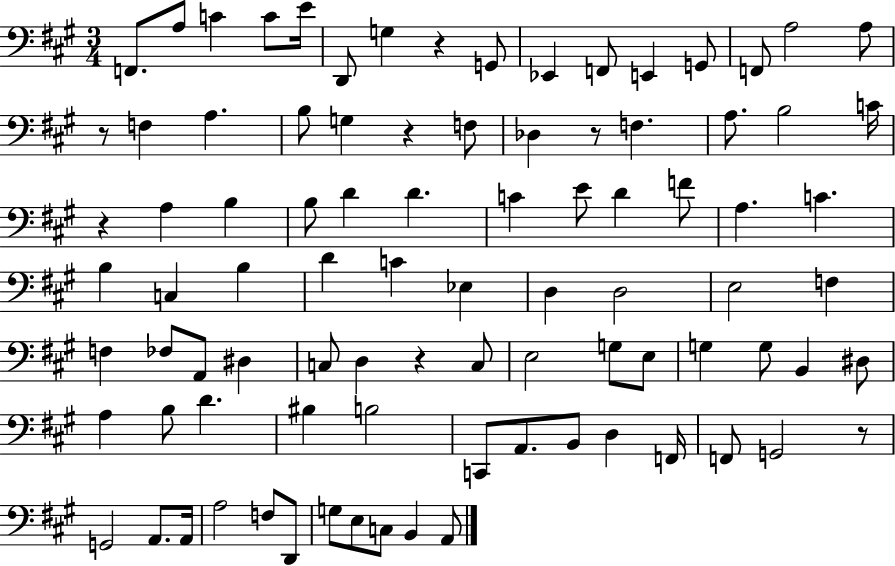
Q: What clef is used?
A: bass